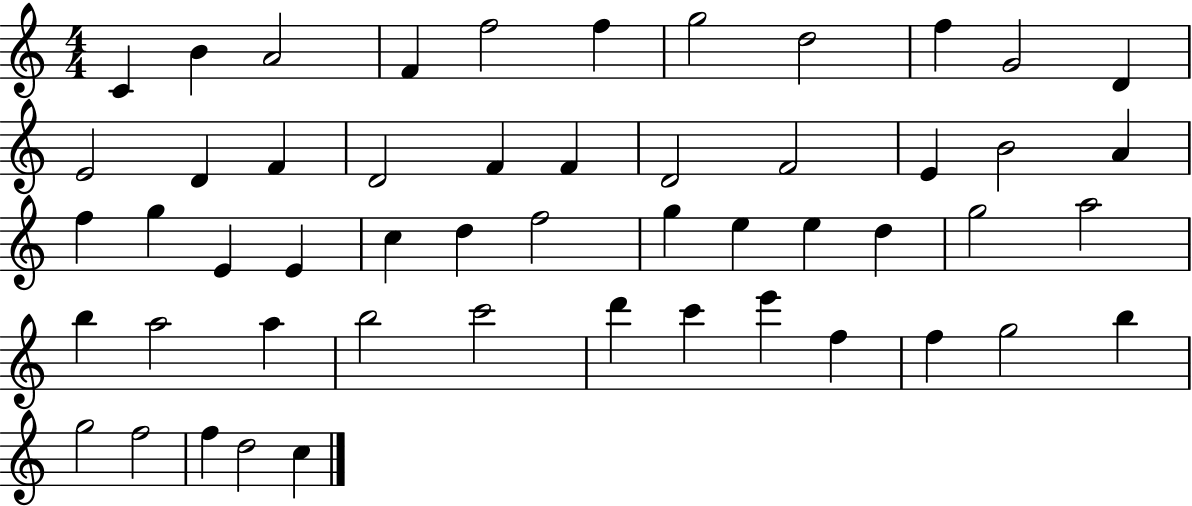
{
  \clef treble
  \numericTimeSignature
  \time 4/4
  \key c \major
  c'4 b'4 a'2 | f'4 f''2 f''4 | g''2 d''2 | f''4 g'2 d'4 | \break e'2 d'4 f'4 | d'2 f'4 f'4 | d'2 f'2 | e'4 b'2 a'4 | \break f''4 g''4 e'4 e'4 | c''4 d''4 f''2 | g''4 e''4 e''4 d''4 | g''2 a''2 | \break b''4 a''2 a''4 | b''2 c'''2 | d'''4 c'''4 e'''4 f''4 | f''4 g''2 b''4 | \break g''2 f''2 | f''4 d''2 c''4 | \bar "|."
}